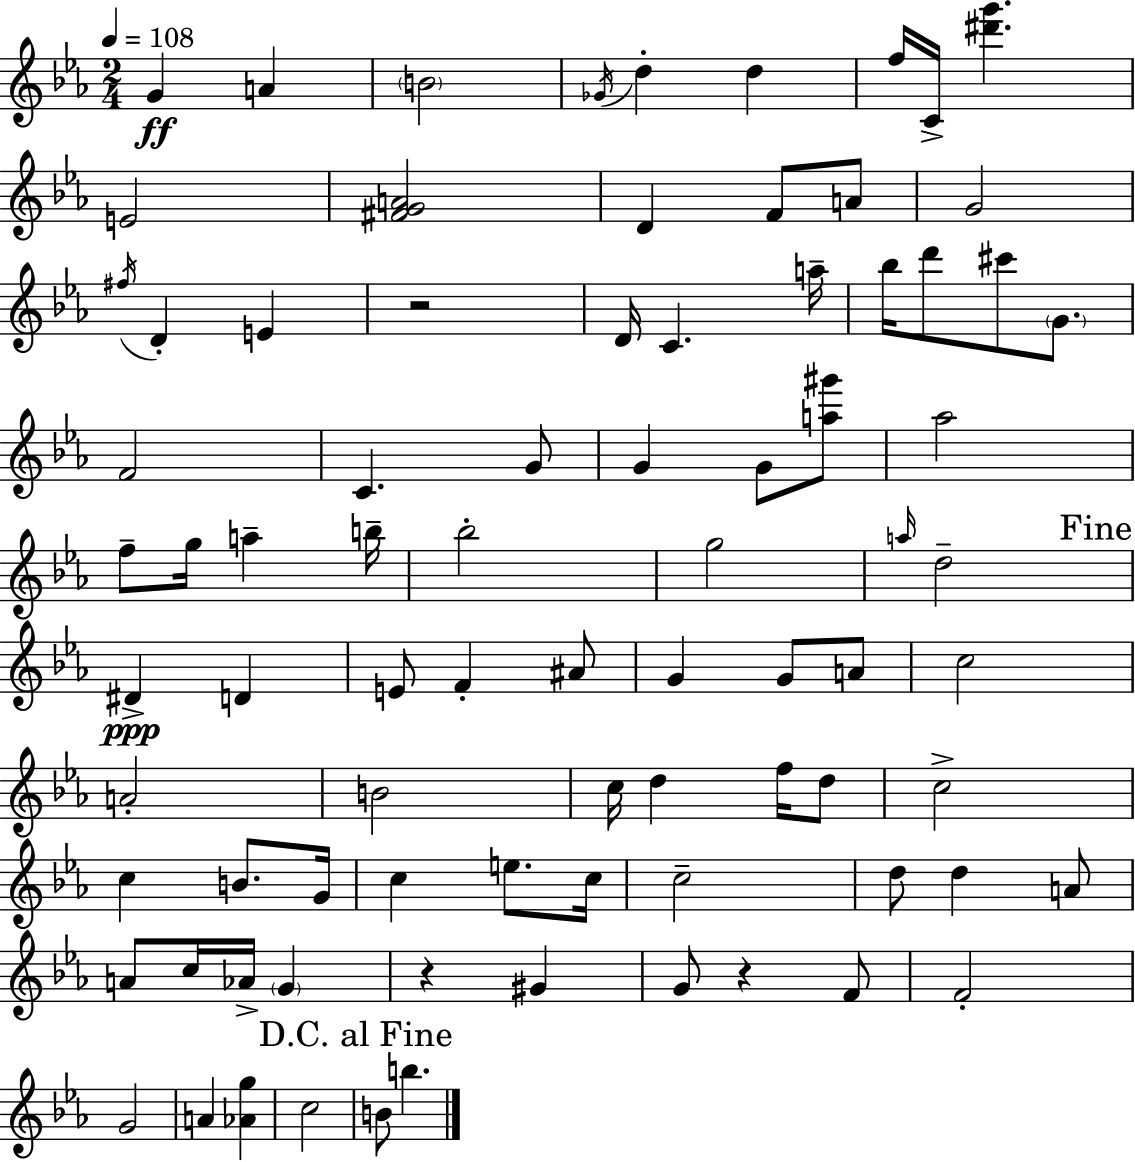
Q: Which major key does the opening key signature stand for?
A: Eb major